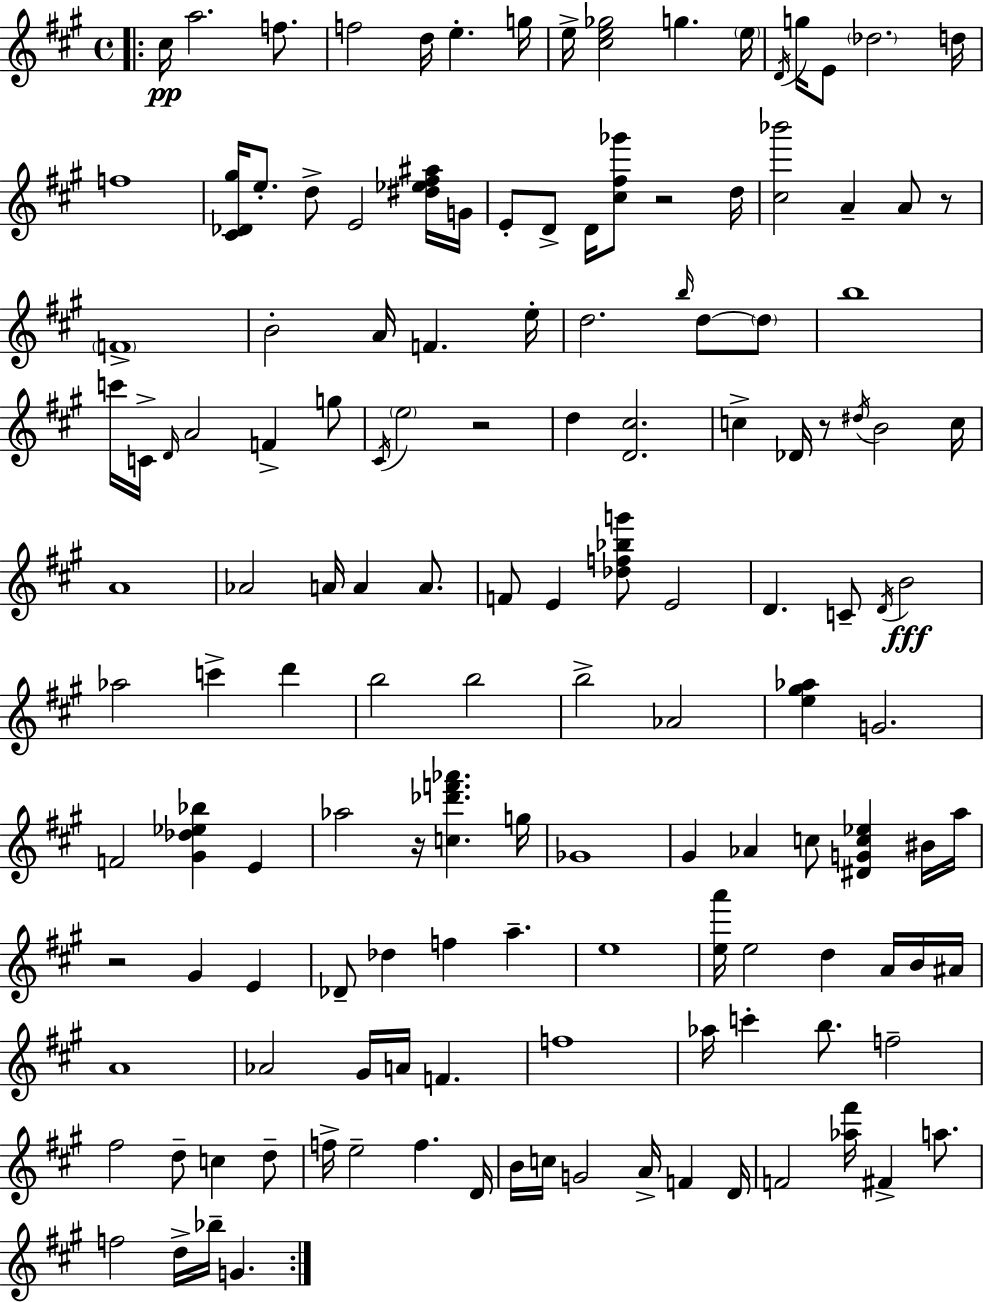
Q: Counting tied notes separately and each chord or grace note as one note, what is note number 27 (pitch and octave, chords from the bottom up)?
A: [C#5,F#5,Gb6]